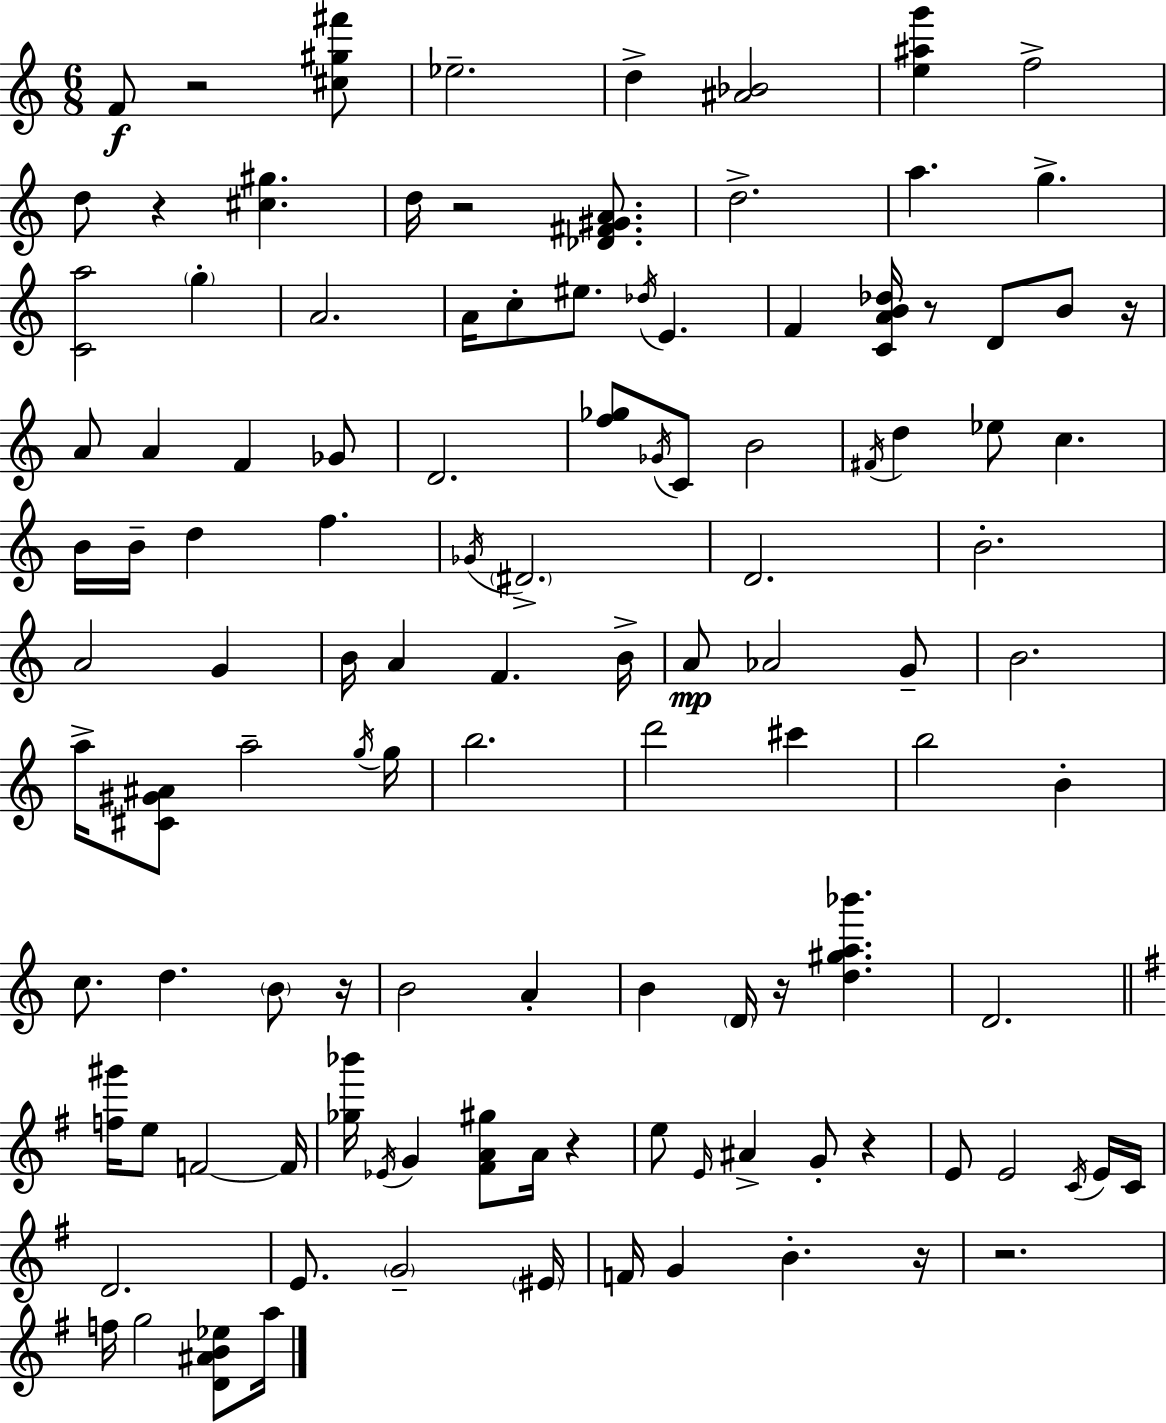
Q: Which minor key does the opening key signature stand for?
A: A minor